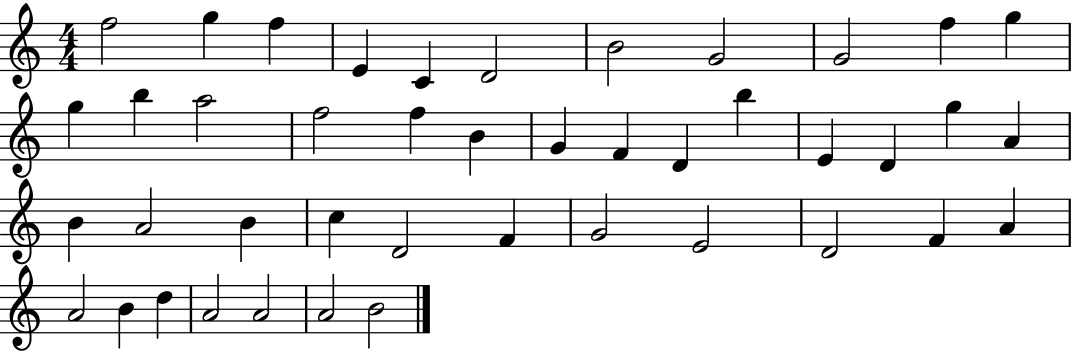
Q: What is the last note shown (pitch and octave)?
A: B4